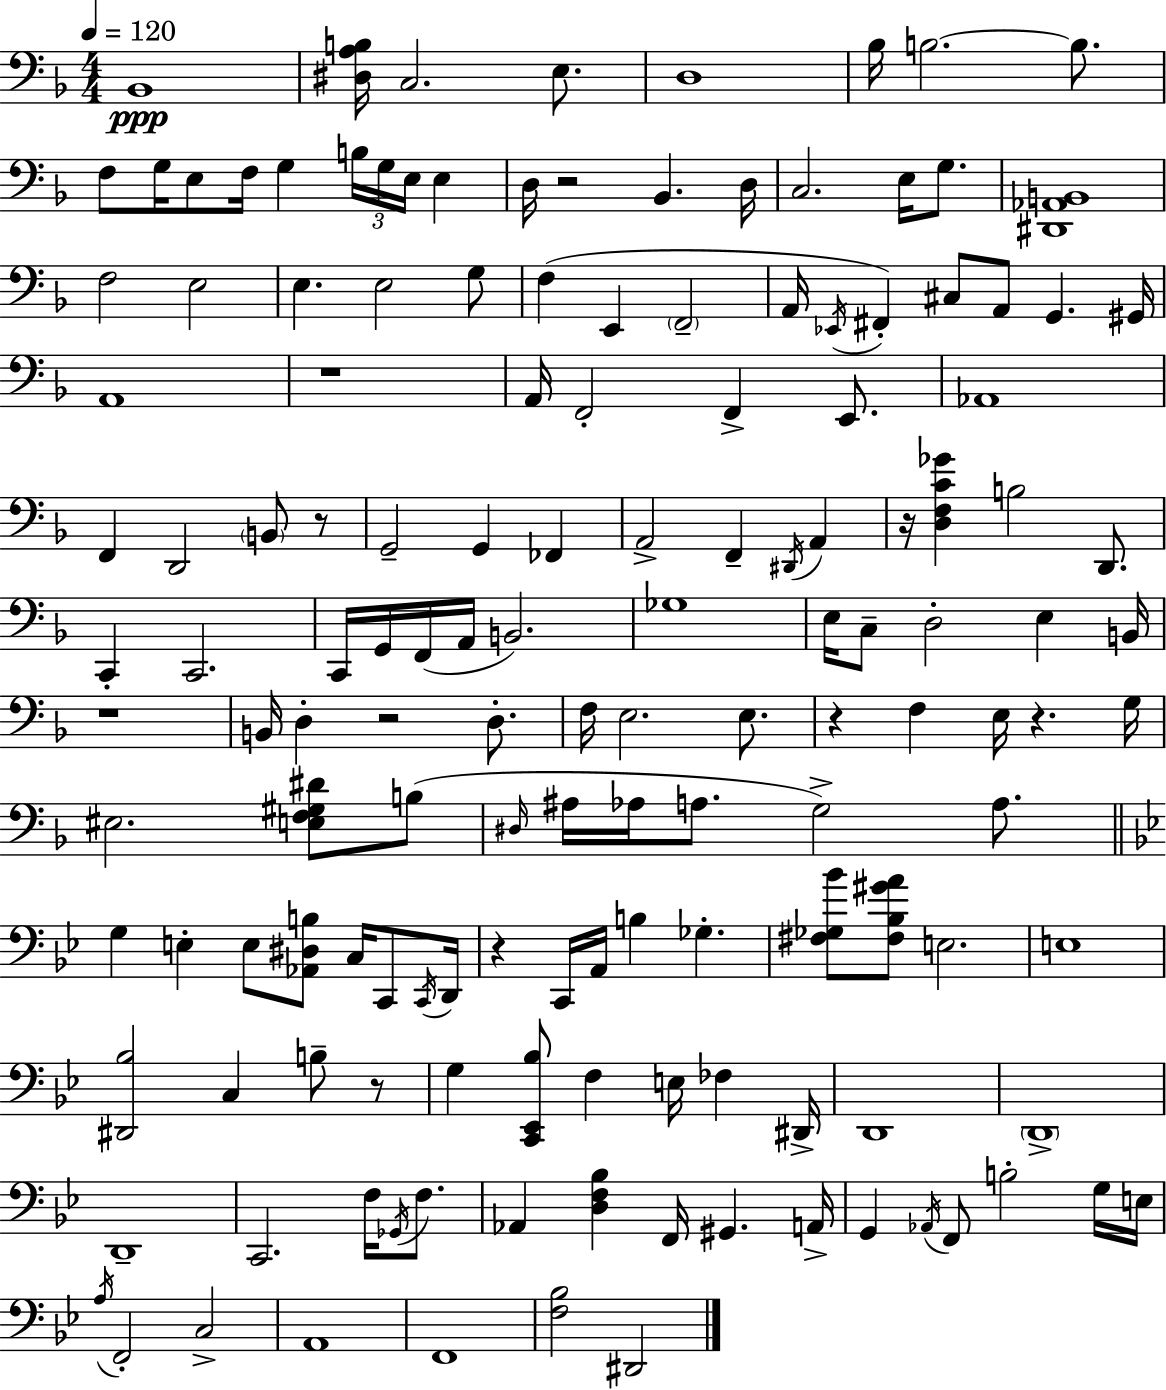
{
  \clef bass
  \numericTimeSignature
  \time 4/4
  \key f \major
  \tempo 4 = 120
  bes,1\ppp | <dis a b>16 c2. e8. | d1 | bes16 b2.~ b8. | \break f8 g16 e8 f16 g4 \tuplet 3/2 { b16 g16 e16 } e4 | d16 r2 bes,4. d16 | c2. e16 g8. | <dis, aes, b,>1 | \break f2 e2 | e4. e2 g8 | f4( e,4 \parenthesize f,2-- | a,16 \acciaccatura { ees,16 }) fis,4-. cis8 a,8 g,4. gis,16 | \break a,1 | r1 | a,16 f,2-. f,4-> e,8. | aes,1 | \break f,4 d,2 \parenthesize b,8 r8 | g,2-- g,4 fes,4 | a,2-> f,4-- \acciaccatura { dis,16 } a,4 | r16 <d f c' ges'>4 b2 d,8. | \break c,4-. c,2. | c,16 g,16 f,16( a,16 b,2.) | ges1 | e16 c8-- d2-. e4 b,16 | \break r1 | b,16 d4-. r2 d8.-. | f16 e2. e8. | r4 f4 e16 r4. g16 | \break eis2. <e f gis dis'>8 b8( | \grace { dis16 } ais16 aes16 a8. g2->) a8. | \bar "||" \break \key g \minor g4 e4-. e8 <aes, dis b>8 c16 c,8 \acciaccatura { c,16 } d,16 | r4 c,16 a,16 b4 ges4.-. | <fis ges bes'>8 <fis bes gis' a'>8 e2. | e1 | \break <dis, bes>2 c4 b8-- r8 | g4 <c, ees, bes>8 f4 e16 fes4 dis,16-> | d,1 | \parenthesize d,1-> | \break d,1-- | c,2. f16 \acciaccatura { ges,16 } f8. | aes,4 <d f bes>4 f,16 gis,4. a,16-> | g,4 \acciaccatura { aes,16 } f,8 b2-. g16 e16 | \break \acciaccatura { a16 } f,2-. c2-> | a,1 | f,1 | <f bes>2 dis,2 | \break \bar "|."
}